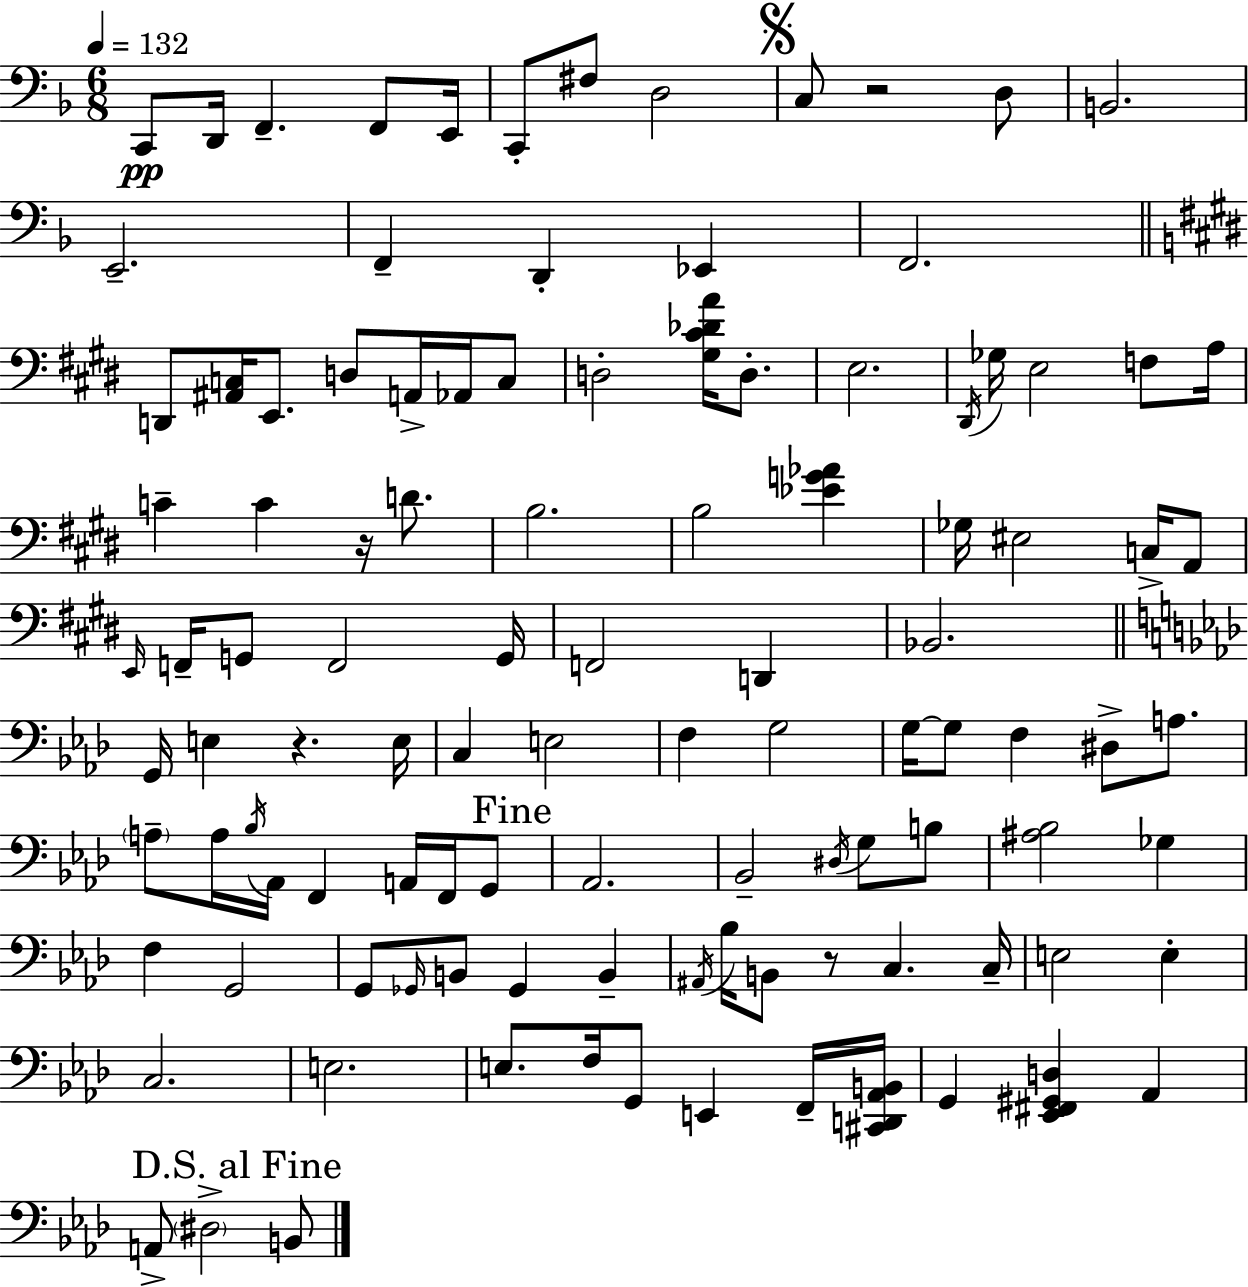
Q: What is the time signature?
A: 6/8